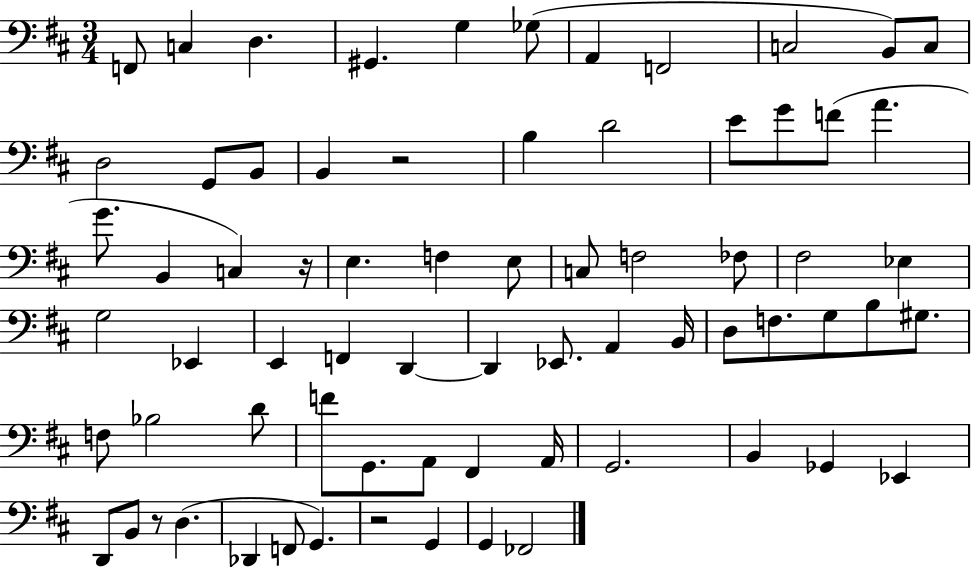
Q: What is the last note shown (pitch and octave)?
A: Fb2